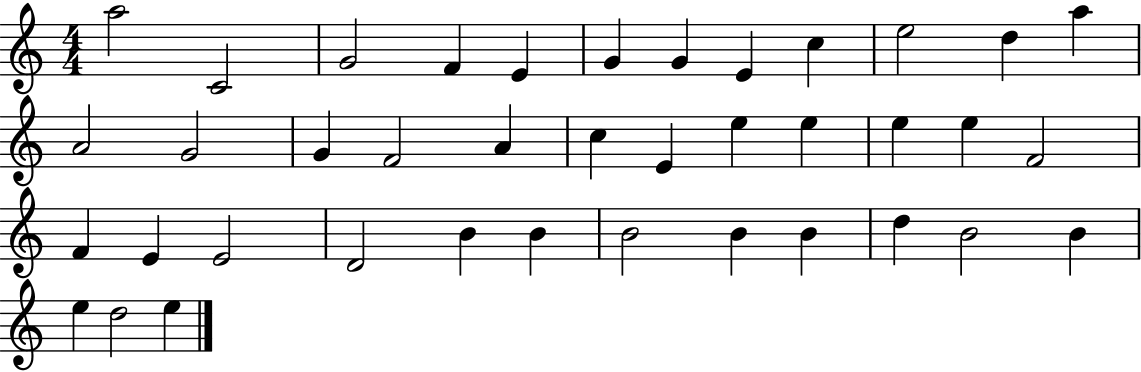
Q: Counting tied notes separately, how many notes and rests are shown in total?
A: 39